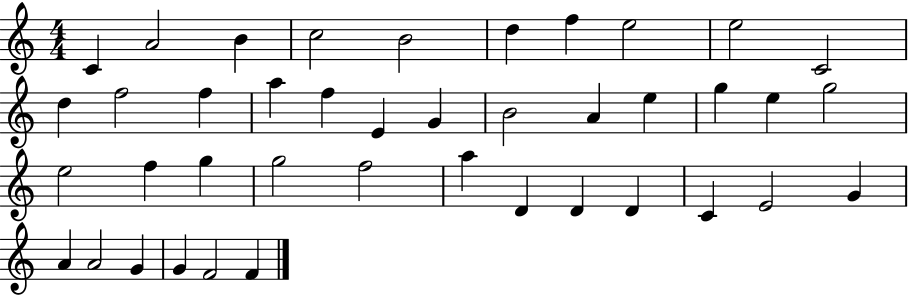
{
  \clef treble
  \numericTimeSignature
  \time 4/4
  \key c \major
  c'4 a'2 b'4 | c''2 b'2 | d''4 f''4 e''2 | e''2 c'2 | \break d''4 f''2 f''4 | a''4 f''4 e'4 g'4 | b'2 a'4 e''4 | g''4 e''4 g''2 | \break e''2 f''4 g''4 | g''2 f''2 | a''4 d'4 d'4 d'4 | c'4 e'2 g'4 | \break a'4 a'2 g'4 | g'4 f'2 f'4 | \bar "|."
}